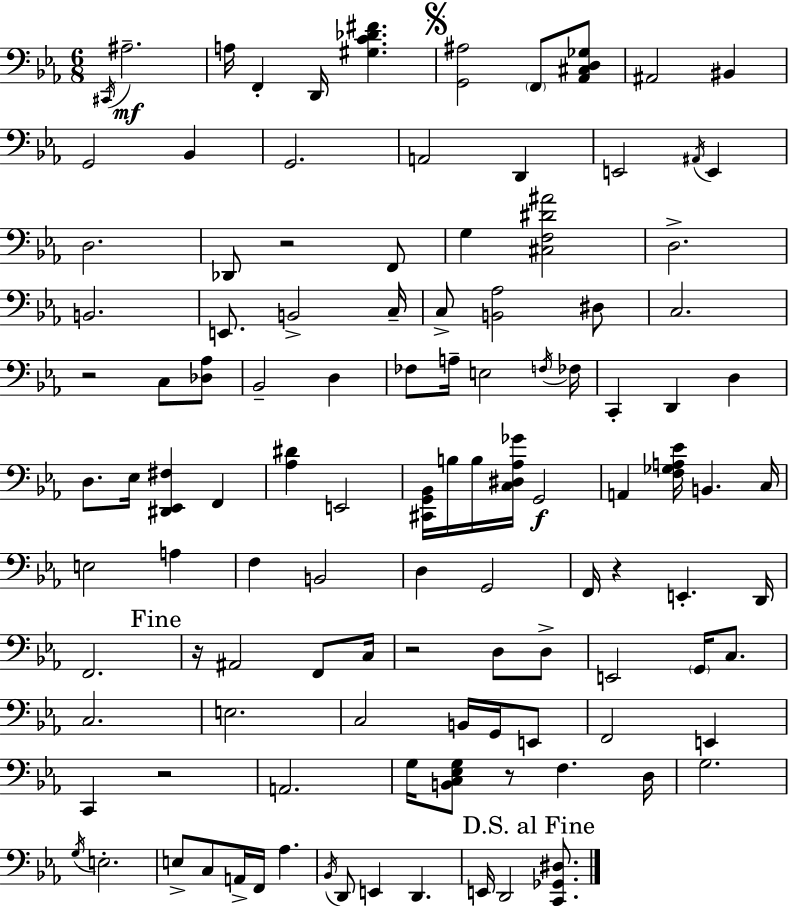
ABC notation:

X:1
T:
M:6/8
L:1/8
K:Cm clef=bass
{/^C,,/2} !mf!!tenuto!^A,6 | =A,/2 .F,,2 D,,/2 [^G,C_D^F]3 !segno!| [G,,^A,]4 F,, [_A,,^C,D,_G,] | ^A,,4 ^B,,2 |
G,,4 B,,2 | G,,6 | =A,,4 D,,2 | =E,,4 {/^A,,/2} =E,,2 |
D,6 | _D,, z4 F,, | G,2 [^C,F,^D^A]4 | !accent!D,6 |
=B,,6 | =E,,3/2 !accent!=B,,4 !tenuto!C,/2 | !accent!C, [=B,,A,]4 ^D, | C,6 |
z4 C, [_D,A,] | !tenuto!B,,4 D,2 | _F, !tenuto!=A,/2 =E,4 {/=F,/2} _F,/2 | .C,,2 D,,2 D,2 |
D,3/2 E,/2 [^D,,E,,^F,]2 =F,,2 | [A,^D]2 =E,,4 | [^C,,G,,B,,]/2 =B,/2 =B,/2 [=C,^D,A,_G]/2 !f!=G,,4 | =A,,2 [F,_G,=A,E]/2 =B,,3 C,/2 |
=E,4 =A,2 | F,2 =B,,4 | D,2 G,,4 | F,,/2 z2 .=E,,3 D,,/2 |
F,,6 "^Fine"| z/2 ^A,,4 F,, C,/2 | z4 D, !accent!D, | =E,,4 G,,/2 C,3/2 |
C,6 | =E,6 | C,4 =B,,/2 G,,/2 =E,, | F,,4 =E,,2 |
C,,2 z4 | =A,,6 | G,/2 [=B,,C,E,G,] z F,3 D,/2 | G,6 |
{/G,/2} .=E,6 | !accent!=E, C, !accent!=A,,/2 F,,/2 _A,3 | {/B,,/2} D,, =E,,2 D,,3 | =E,,/2 D,,4 [C,,_G,,^D,]3/2 "^D.S. al Fine"|]